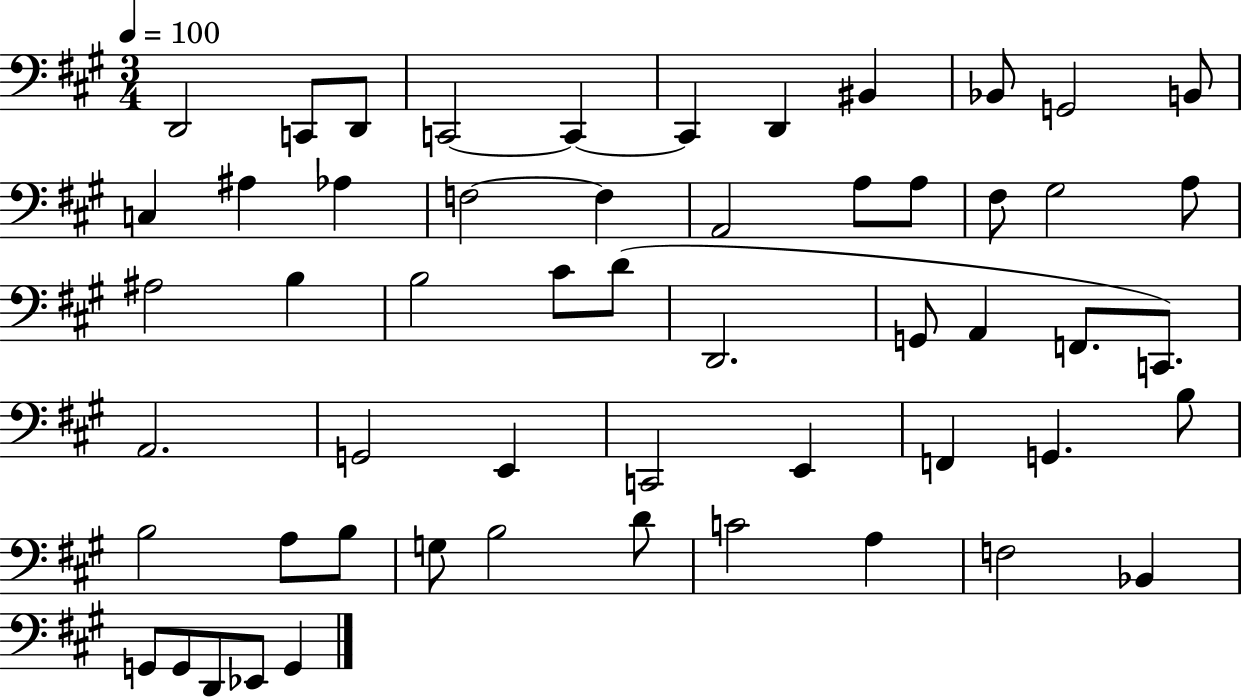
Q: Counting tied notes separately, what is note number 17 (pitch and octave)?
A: A2